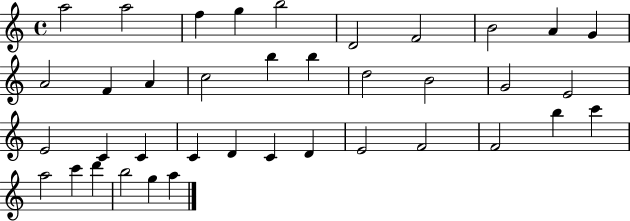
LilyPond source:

{
  \clef treble
  \time 4/4
  \defaultTimeSignature
  \key c \major
  a''2 a''2 | f''4 g''4 b''2 | d'2 f'2 | b'2 a'4 g'4 | \break a'2 f'4 a'4 | c''2 b''4 b''4 | d''2 b'2 | g'2 e'2 | \break e'2 c'4 c'4 | c'4 d'4 c'4 d'4 | e'2 f'2 | f'2 b''4 c'''4 | \break a''2 c'''4 d'''4 | b''2 g''4 a''4 | \bar "|."
}